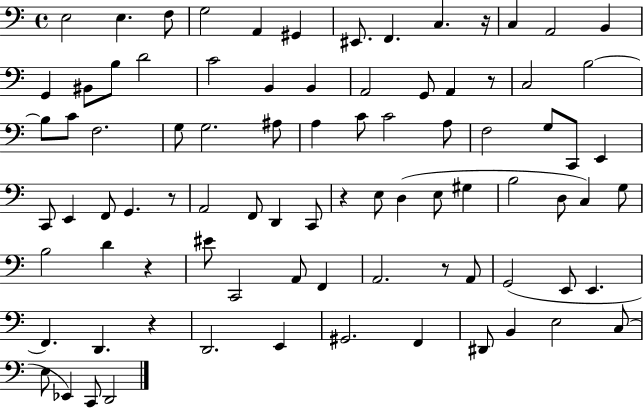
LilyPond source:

{
  \clef bass
  \time 4/4
  \defaultTimeSignature
  \key c \major
  e2 e4. f8 | g2 a,4 gis,4 | eis,8. f,4. c4. r16 | c4 a,2 b,4 | \break g,4 bis,8 b8 d'2 | c'2 b,4 b,4 | a,2 g,8 a,4 r8 | c2 b2~ | \break b8 c'8 f2. | g8 g2. ais8 | a4 c'8 c'2 a8 | f2 g8 c,8 e,4 | \break c,8 e,4 f,8 g,4. r8 | a,2 f,8 d,4 c,8 | r4 e8 d4( e8 gis4 | b2 d8 c4) g8 | \break b2 d'4 r4 | eis'8 c,2 a,8 f,4 | a,2. r8 a,8 | g,2( e,8 e,4. | \break f,4.) d,4. r4 | d,2. e,4 | gis,2. f,4 | dis,8 b,4 e2 c8( | \break e8 ees,4) c,8 d,2 | \bar "|."
}